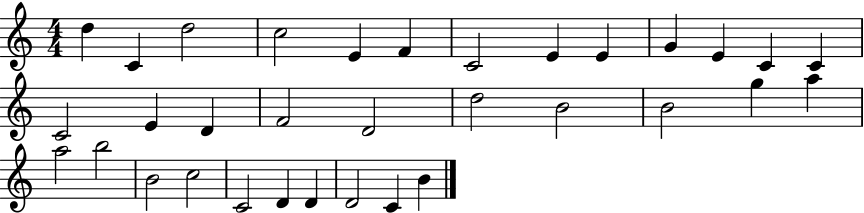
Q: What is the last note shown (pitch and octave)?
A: B4